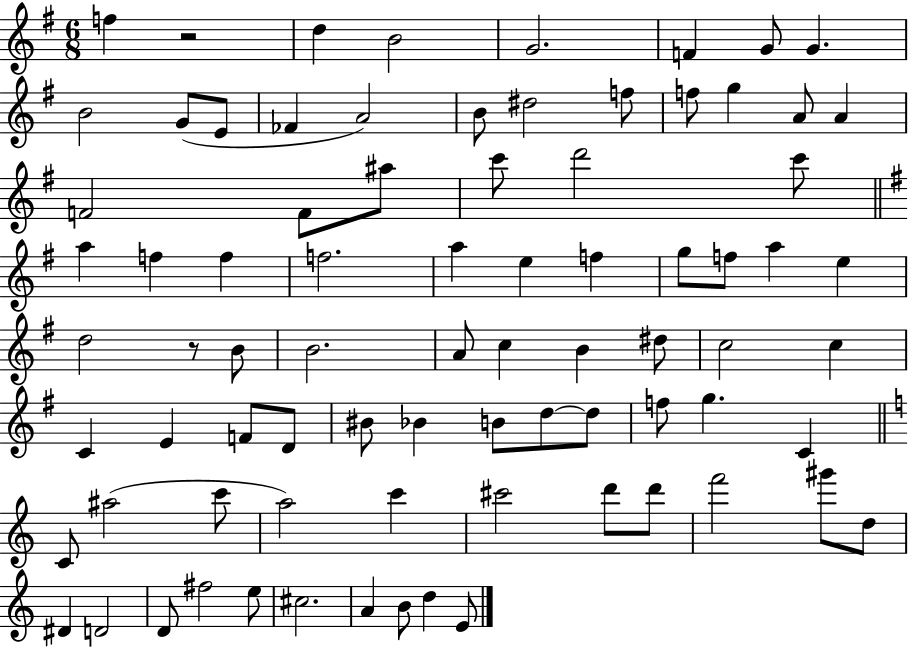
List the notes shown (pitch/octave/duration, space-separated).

F5/q R/h D5/q B4/h G4/h. F4/q G4/e G4/q. B4/h G4/e E4/e Fb4/q A4/h B4/e D#5/h F5/e F5/e G5/q A4/e A4/q F4/h F4/e A#5/e C6/e D6/h C6/e A5/q F5/q F5/q F5/h. A5/q E5/q F5/q G5/e F5/e A5/q E5/q D5/h R/e B4/e B4/h. A4/e C5/q B4/q D#5/e C5/h C5/q C4/q E4/q F4/e D4/e B#4/e Bb4/q B4/e D5/e D5/e F5/e G5/q. C4/q C4/e A#5/h C6/e A5/h C6/q C#6/h D6/e D6/e F6/h G#6/e D5/e D#4/q D4/h D4/e F#5/h E5/e C#5/h. A4/q B4/e D5/q E4/e